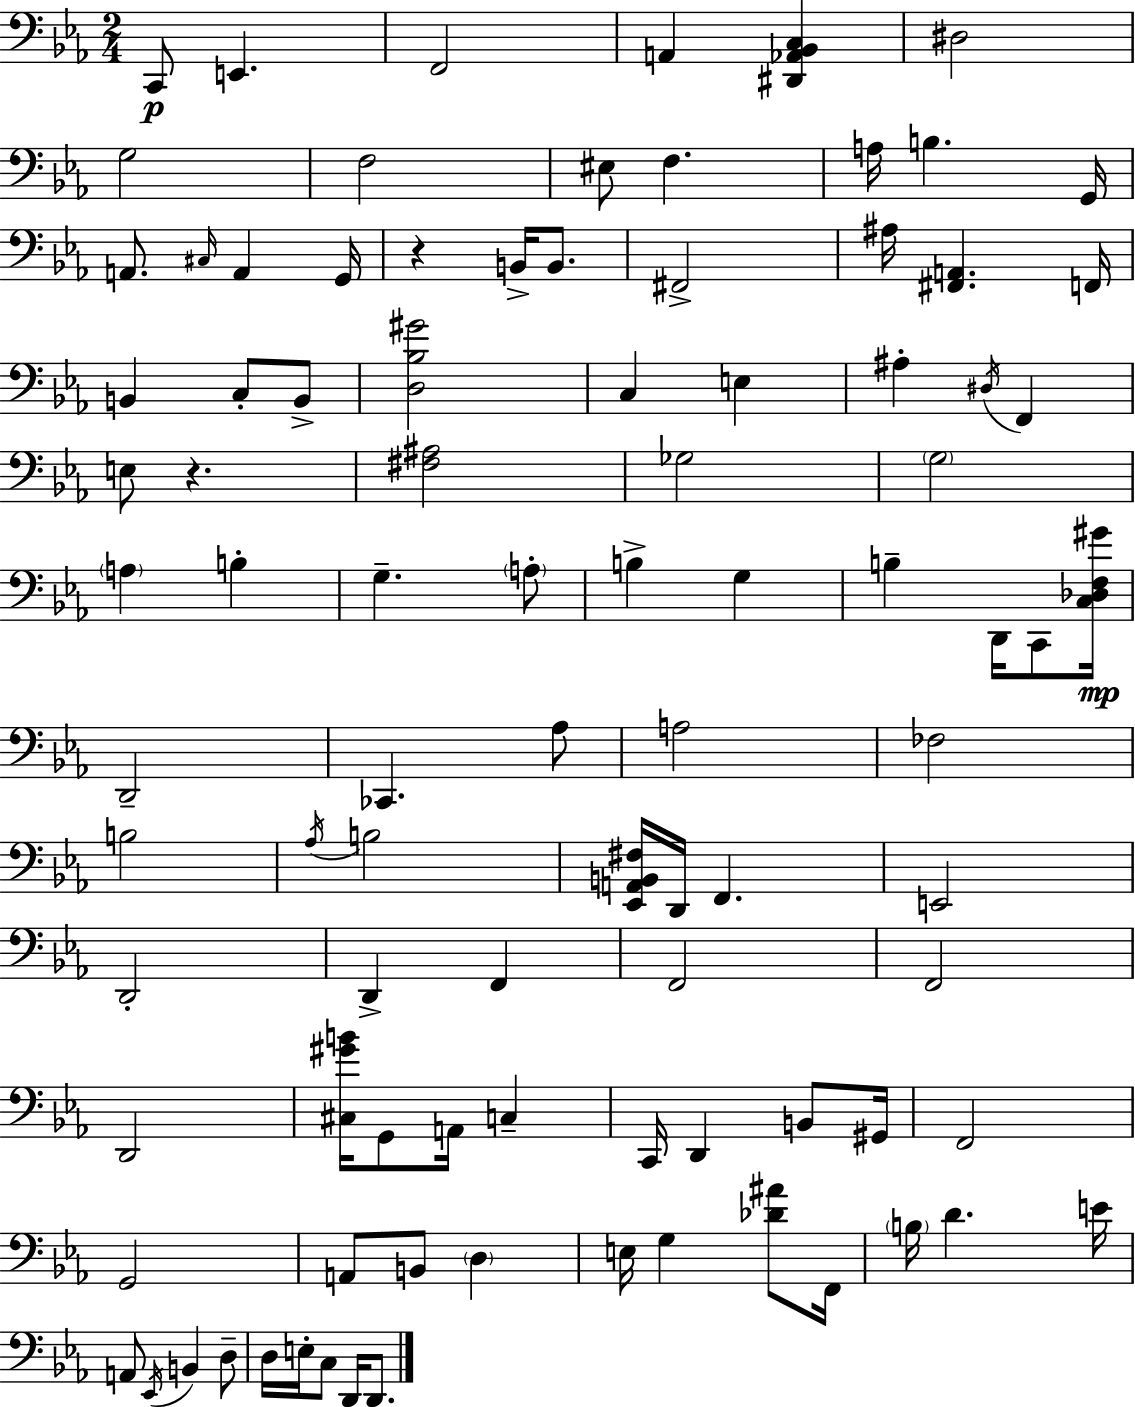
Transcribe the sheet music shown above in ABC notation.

X:1
T:
M:2/4
L:1/8
K:Eb clef=bass
!p!C,, =E,,3 | F,,4 | =A,,2 [^D,,_A,,B,,C,]2 | ^D,4 |
G,4 | F,4 | ^E, F,3 | =A,/2 =B,3 G,,/2 |
=A,,3/2 {^C,/2} =A,,2 G,,/2 | z2 !accent!=B,,/2 =B,,3/2 | !accent!^F,,4 | ^A,/2 [^F,,=A,,]3 =F,,/2 |
=B,,2 .C, !accent!=B,, | [D,B,^G]4 | C,2 =E,2 | .^A,2 {/^D,/2} F,,2 |
=E, z3 | [^F,^A,]4 | _G,4 | G,4 |
=A,2 .=B,2 | !tenuto!G,3 .=A, | !accent!=B,2 G,2 | !tenuto!=B,2 D,,/2 C,, !mp![C,_D,F,^G]/2 |
!tenuto!D,,4 | _C,,3 A, | =A,4 | _F,4 |
=B,4 | {/A,/2} =B,4 | [E,,=A,,=B,,^F,]/2 D,,/2 =F,,3 | =E,,4 |
.D,,4 | !accent!D,,2 F,,2 | F,,4 | F,,4 |
D,,4 | [^C,^G=B]/2 =G,, =A,,/2 !tenuto!=C,2 | C,,/2 D,,2 =B,, ^G,,/2 | F,,4 |
G,,4 | =A,, =B,, D,2 | =E,/2 G,2 [_D^A] F,,/2 | =B,/2 D3 =E/2 |
=A,, {/E,,/2} =B,,2 !tenuto!D, | D,/2 .=E,/2 C, D,,/2 D,,3/2 |]